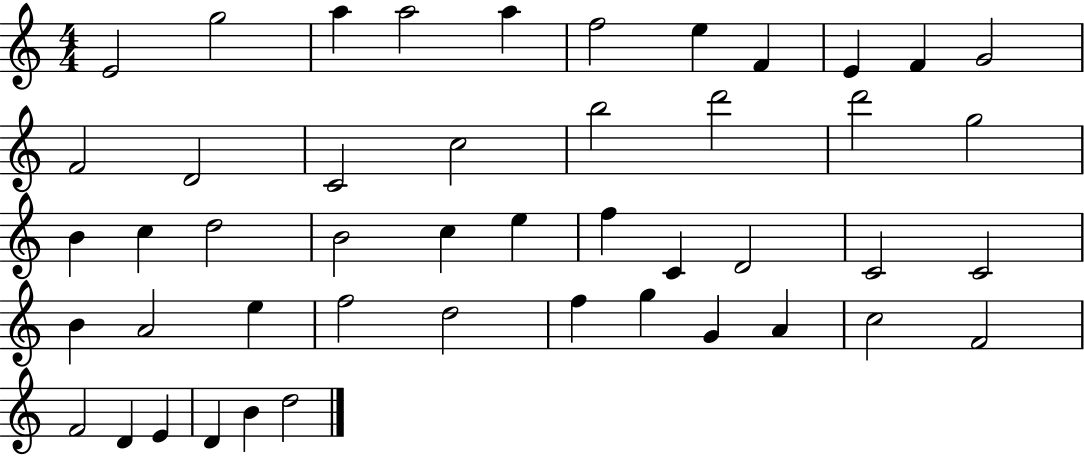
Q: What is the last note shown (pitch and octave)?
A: D5